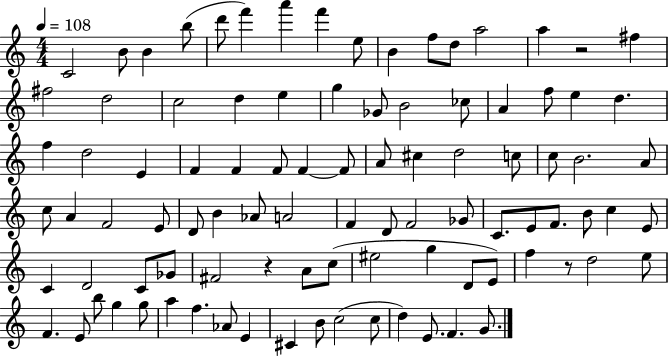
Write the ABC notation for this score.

X:1
T:
M:4/4
L:1/8
Q:1/4=108
K:C
C4 B B2 (b | d' f'2) a'2 f'2 e | B2 f d a4 | a2 z4 ^f2 |
^f4 d4 | c4 d2 e2 | g2 _G B4 _c | A2 f e2 d3 |
f2 d4 E2 | F2 F2 F F2- F | A ^c2 d4 =c | c B6 A |
c A2 F4 E | D B2 _A =A4 | F2 D F4 _G | C3/2 E F3/2 B c2 E |
C2 D4 C _G | ^F4 z2 A (c | ^e4 g2 D =E) | f2 z d4 e |
F3 E b g2 g | a2 f3 _A E2 | ^C2 B (=c4 =c | d2) E3/2 F3 G3/2 |]